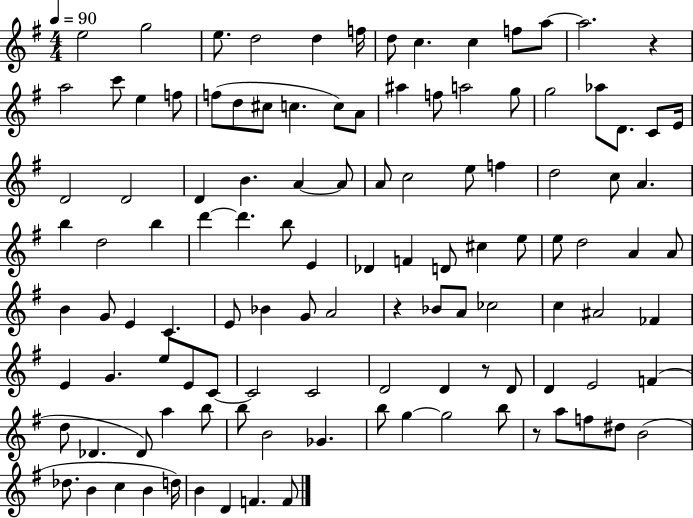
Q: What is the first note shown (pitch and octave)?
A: E5